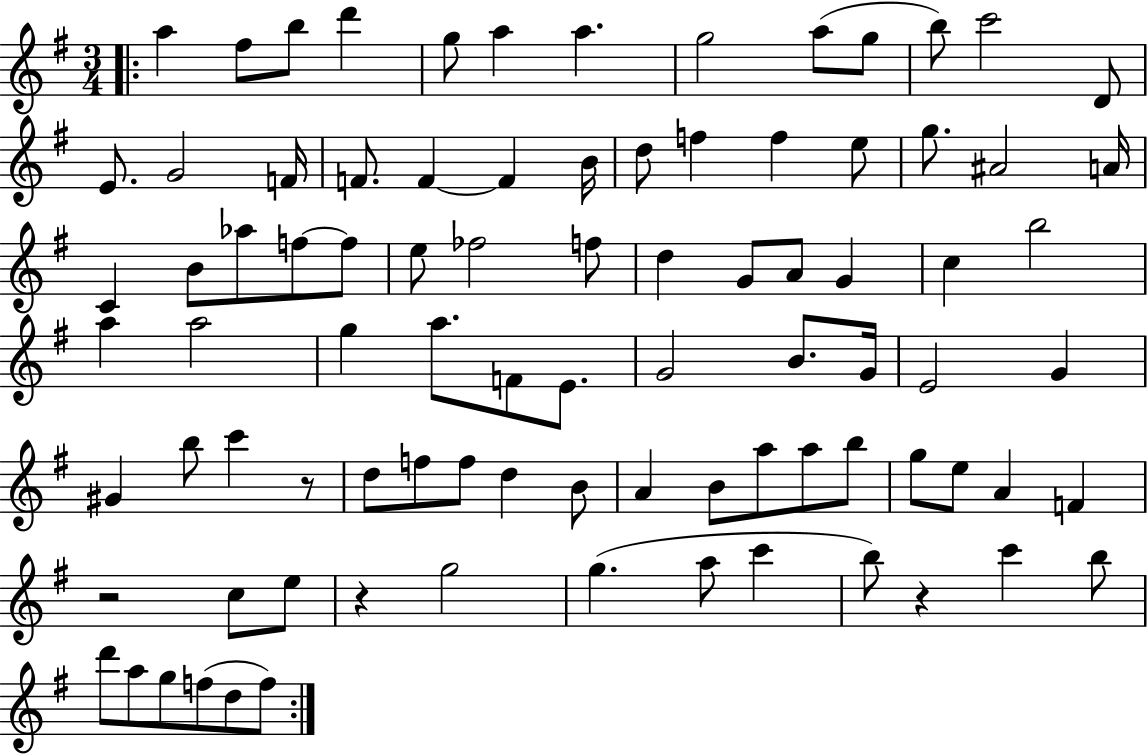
A5/q F#5/e B5/e D6/q G5/e A5/q A5/q. G5/h A5/e G5/e B5/e C6/h D4/e E4/e. G4/h F4/s F4/e. F4/q F4/q B4/s D5/e F5/q F5/q E5/e G5/e. A#4/h A4/s C4/q B4/e Ab5/e F5/e F5/e E5/e Fb5/h F5/e D5/q G4/e A4/e G4/q C5/q B5/h A5/q A5/h G5/q A5/e. F4/e E4/e. G4/h B4/e. G4/s E4/h G4/q G#4/q B5/e C6/q R/e D5/e F5/e F5/e D5/q B4/e A4/q B4/e A5/e A5/e B5/e G5/e E5/e A4/q F4/q R/h C5/e E5/e R/q G5/h G5/q. A5/e C6/q B5/e R/q C6/q B5/e D6/e A5/e G5/e F5/e D5/e F5/e